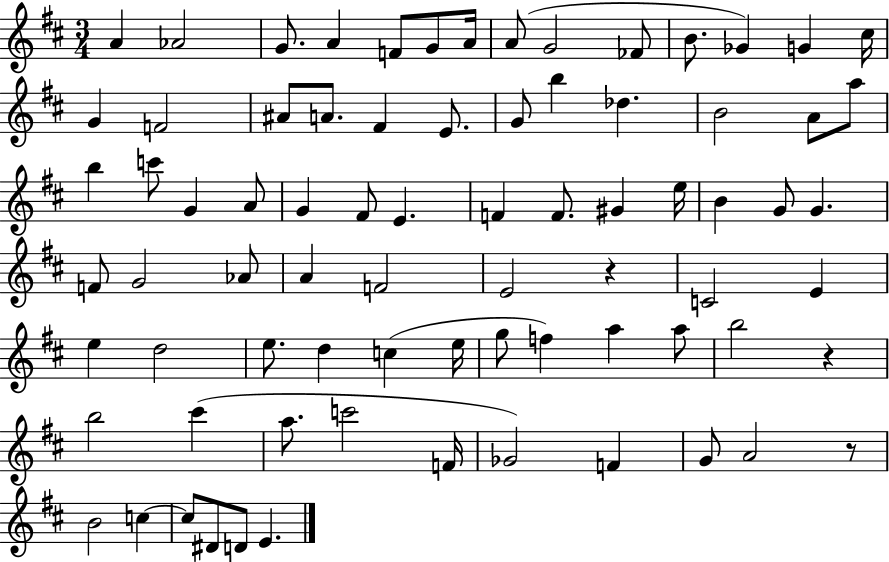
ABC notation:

X:1
T:
M:3/4
L:1/8
K:D
A2 _A4 | G3/2 A2 =F G A/2 | (A G4 _F | B3/2 _G2) =G2 c/2 |
G2 =F4 | ^A =A3/2 F2 E3/2 | G b2 _d3 | B4 A a |
b2 =c' G2 A | G2 F E3 | =F2 =F3/2 ^G2 e/2 | B2 G G3 |
=F G4 _A | A2 =F4 | E4 z2 | =C4 E2 |
e2 d4 | e3/2 d2 (=c2 e/2 | g =f2) a2 a | b4 z2 |
b4 (c'2 | a3/2 =c'4 =F/2 | _G4) =F2 | G A4 z |
B4 =c2- | =c ^D =D E3 |]